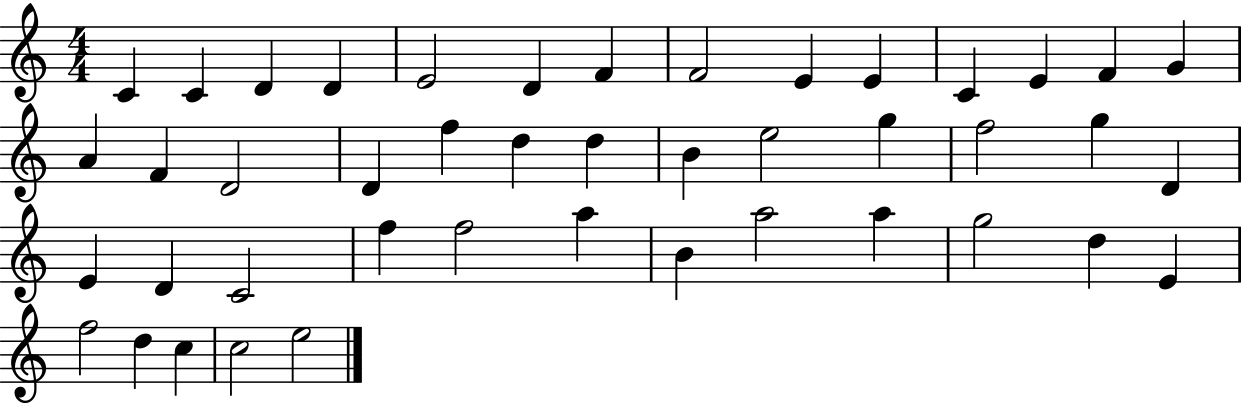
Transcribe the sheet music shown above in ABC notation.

X:1
T:
M:4/4
L:1/8
K:C
C2 C2 D2 D2 | E4 D2 F2 | F4 E2 E2 | C2 E2 F2 G2 |
A2 F2 D4 | D2 f2 d2 d2 | B2 e4 g2 | f4 g2 D2 |
E2 D2 C4 | f2 f4 a2 | B2 a4 a2 | g4 d2 E2 |
f4 d2 c2 | c4 e4 |]